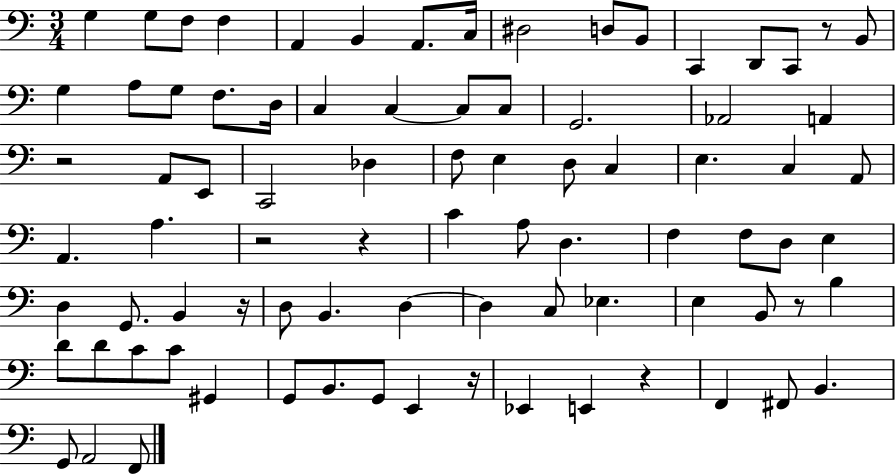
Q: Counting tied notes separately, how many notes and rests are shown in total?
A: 84